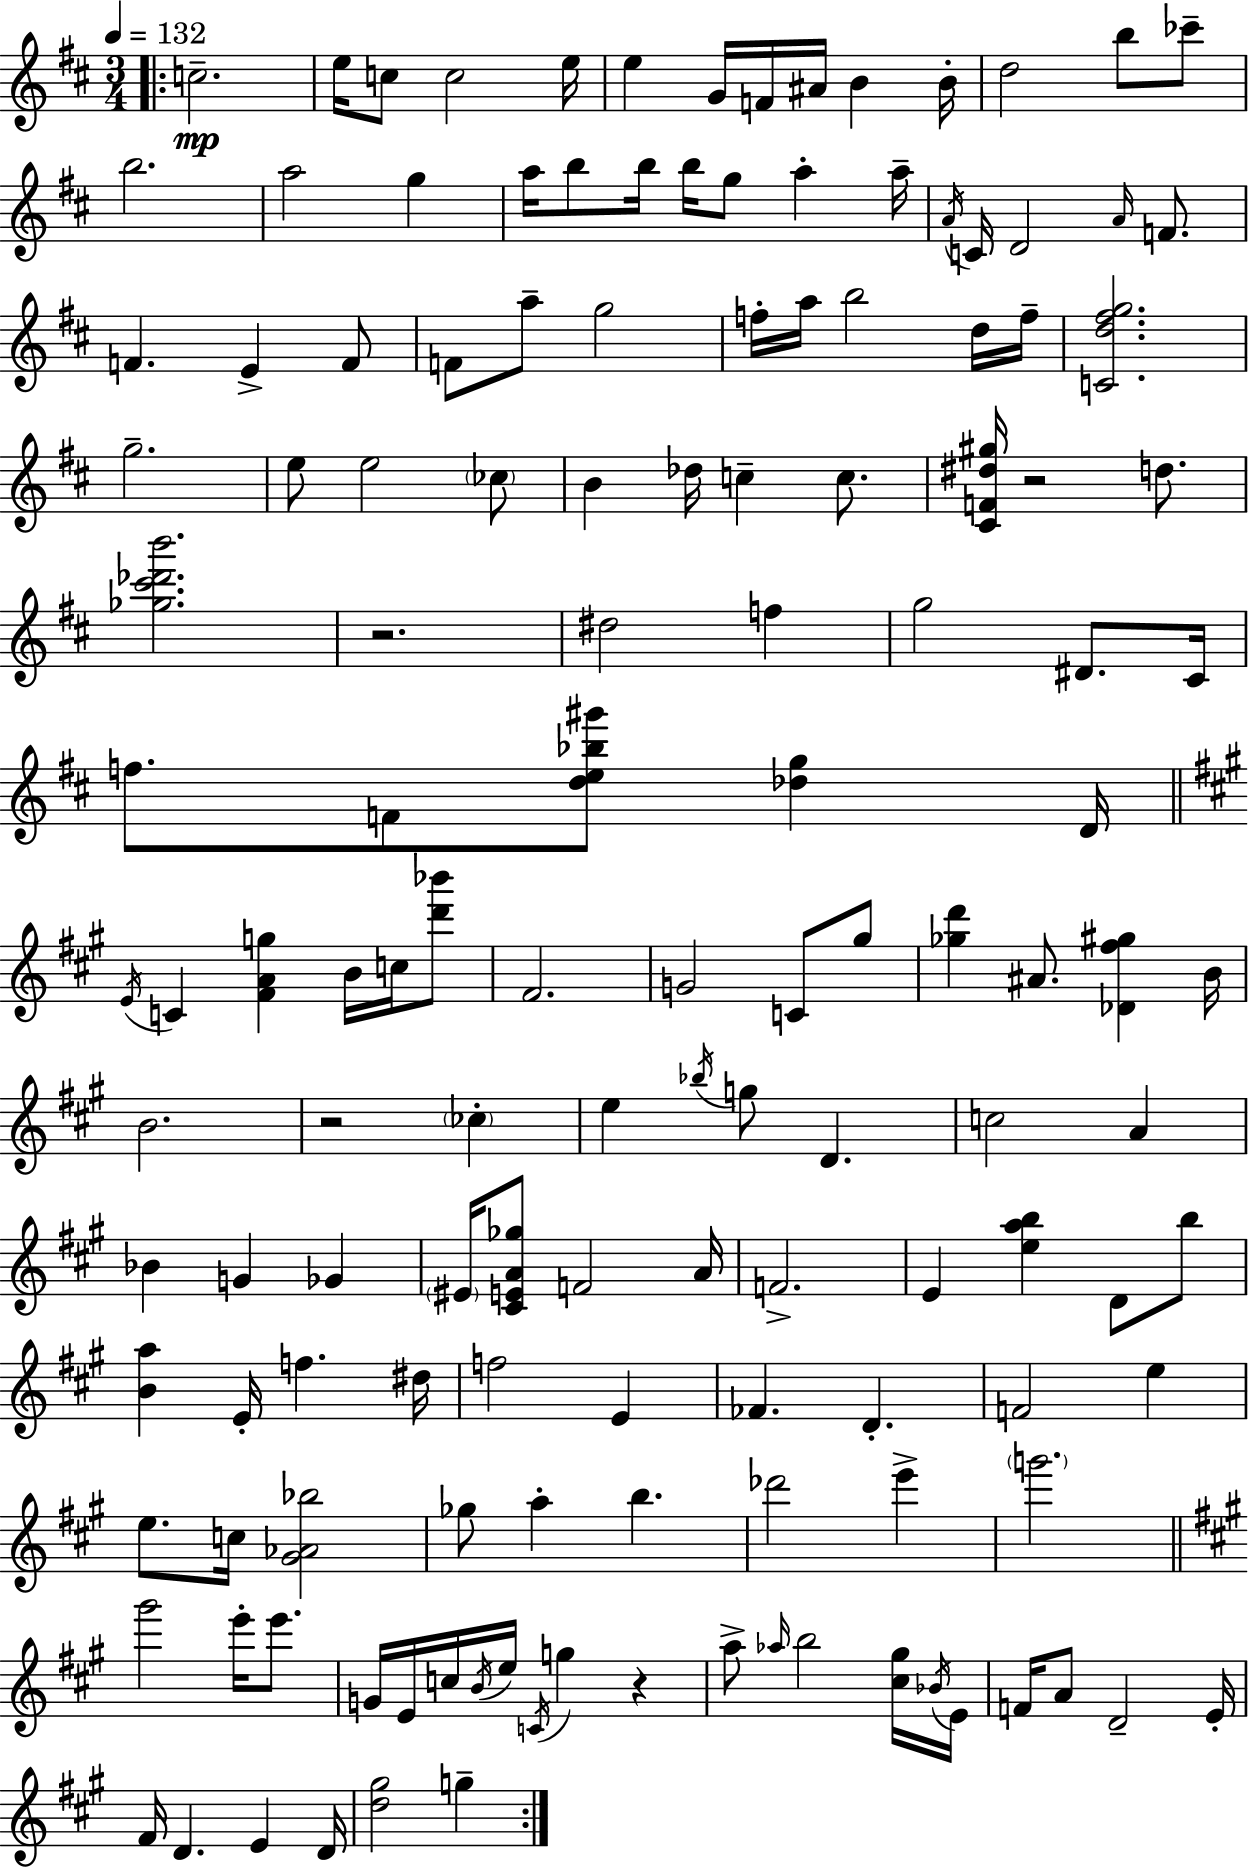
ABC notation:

X:1
T:
M:3/4
L:1/8
Q:1/4=132
K:D
|: !mp!!tenuto!=c6 | e/2 =c =c4 e/2 | e2 G/2 =F/2 ^A/2 B2 .B/2 | d4 b !tenuto!_c' |
b6 | a4 g2 | a/2 b b/2 b/2 g .a2 !tenuto!a/2 | {/A/2} =C/2 D4 {A/2} =F3/2 |
=F3 !accent!E2 =F | =F !tenuto!a g4 | .=f/2 a/2 b4 d/2 !tenuto!=f/2 | [=Cdfg]6 |
!tenuto!g6 | e e4 _c | B2 _d/2 !tenuto!=c2 =c3/2 | [C=F^d^g]/2 z4 =d3/2 |
[_gc'_d'b']6 | z6 | ^d4 =f2 | g4 ^D3/2 C/2 |
=f3/2 =F [de_b^g'] [_d=g]2 =D/2 ||
K:A
{/E/2} =C2 [FA=g]2 B/2 =c/2 [d'_b'] | F6 | =G4 =C ^g | [_gd']2 ^A3/2 [_Df^g]2 B/2 |
B6 | z4 ._c2 | e2 {/_b/2} =g D3 | =c4 A2 |
_B2 =G2 _G2 | ^E/2 [C=EA_g] =F4 A/2 | !accent!=F6 | E2 [eab]2 D b |
[Ba]2 .E/2 =f3 ^d/2 | =f4 E2 | _F3 .D3 | =F4 e2 |
e3/2 =c/2 [G_A_b]4 | _g .a2 b3 | _d'4 !accent!e'2 | =g'6 ||
K:A
g'4 .e'/2 e'3/2 | =G/2 E/2 =c/2 {/B/2} e/2 {/=C/2} =g2 z2 | !accent!a {_a/2} b4 [cg]/2 {/_B/2} E/2 | =F/2 A !tenuto!D4 .E/2 |
F/2 D3 E2 D/2 | [dg]4 !tenuto!=g2 :|